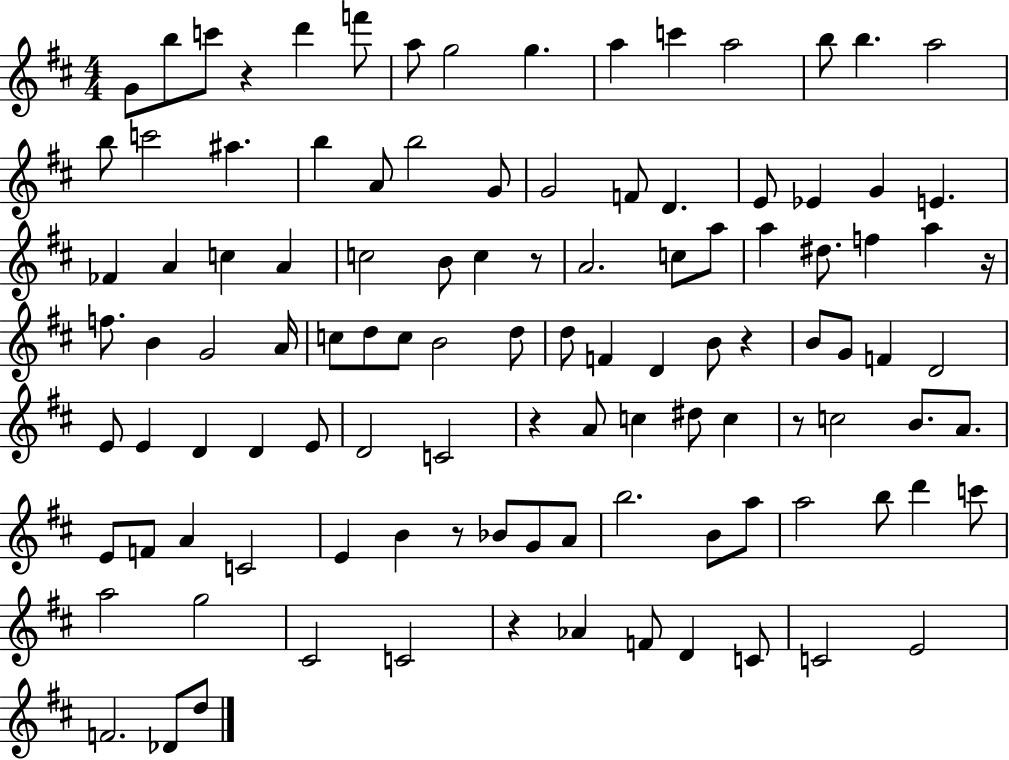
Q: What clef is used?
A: treble